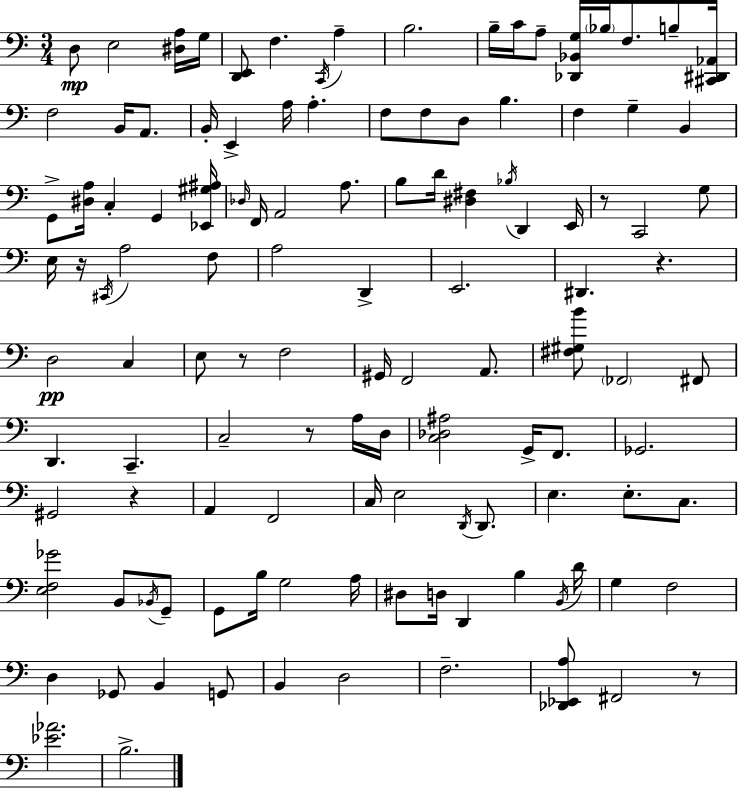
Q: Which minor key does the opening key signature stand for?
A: A minor